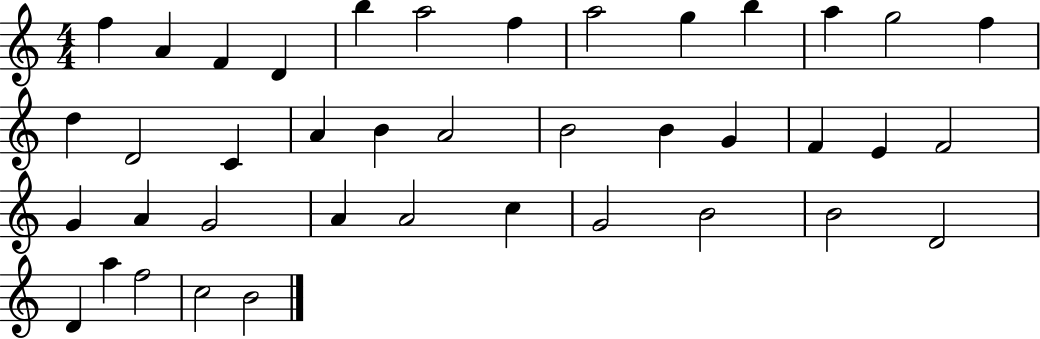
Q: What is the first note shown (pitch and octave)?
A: F5